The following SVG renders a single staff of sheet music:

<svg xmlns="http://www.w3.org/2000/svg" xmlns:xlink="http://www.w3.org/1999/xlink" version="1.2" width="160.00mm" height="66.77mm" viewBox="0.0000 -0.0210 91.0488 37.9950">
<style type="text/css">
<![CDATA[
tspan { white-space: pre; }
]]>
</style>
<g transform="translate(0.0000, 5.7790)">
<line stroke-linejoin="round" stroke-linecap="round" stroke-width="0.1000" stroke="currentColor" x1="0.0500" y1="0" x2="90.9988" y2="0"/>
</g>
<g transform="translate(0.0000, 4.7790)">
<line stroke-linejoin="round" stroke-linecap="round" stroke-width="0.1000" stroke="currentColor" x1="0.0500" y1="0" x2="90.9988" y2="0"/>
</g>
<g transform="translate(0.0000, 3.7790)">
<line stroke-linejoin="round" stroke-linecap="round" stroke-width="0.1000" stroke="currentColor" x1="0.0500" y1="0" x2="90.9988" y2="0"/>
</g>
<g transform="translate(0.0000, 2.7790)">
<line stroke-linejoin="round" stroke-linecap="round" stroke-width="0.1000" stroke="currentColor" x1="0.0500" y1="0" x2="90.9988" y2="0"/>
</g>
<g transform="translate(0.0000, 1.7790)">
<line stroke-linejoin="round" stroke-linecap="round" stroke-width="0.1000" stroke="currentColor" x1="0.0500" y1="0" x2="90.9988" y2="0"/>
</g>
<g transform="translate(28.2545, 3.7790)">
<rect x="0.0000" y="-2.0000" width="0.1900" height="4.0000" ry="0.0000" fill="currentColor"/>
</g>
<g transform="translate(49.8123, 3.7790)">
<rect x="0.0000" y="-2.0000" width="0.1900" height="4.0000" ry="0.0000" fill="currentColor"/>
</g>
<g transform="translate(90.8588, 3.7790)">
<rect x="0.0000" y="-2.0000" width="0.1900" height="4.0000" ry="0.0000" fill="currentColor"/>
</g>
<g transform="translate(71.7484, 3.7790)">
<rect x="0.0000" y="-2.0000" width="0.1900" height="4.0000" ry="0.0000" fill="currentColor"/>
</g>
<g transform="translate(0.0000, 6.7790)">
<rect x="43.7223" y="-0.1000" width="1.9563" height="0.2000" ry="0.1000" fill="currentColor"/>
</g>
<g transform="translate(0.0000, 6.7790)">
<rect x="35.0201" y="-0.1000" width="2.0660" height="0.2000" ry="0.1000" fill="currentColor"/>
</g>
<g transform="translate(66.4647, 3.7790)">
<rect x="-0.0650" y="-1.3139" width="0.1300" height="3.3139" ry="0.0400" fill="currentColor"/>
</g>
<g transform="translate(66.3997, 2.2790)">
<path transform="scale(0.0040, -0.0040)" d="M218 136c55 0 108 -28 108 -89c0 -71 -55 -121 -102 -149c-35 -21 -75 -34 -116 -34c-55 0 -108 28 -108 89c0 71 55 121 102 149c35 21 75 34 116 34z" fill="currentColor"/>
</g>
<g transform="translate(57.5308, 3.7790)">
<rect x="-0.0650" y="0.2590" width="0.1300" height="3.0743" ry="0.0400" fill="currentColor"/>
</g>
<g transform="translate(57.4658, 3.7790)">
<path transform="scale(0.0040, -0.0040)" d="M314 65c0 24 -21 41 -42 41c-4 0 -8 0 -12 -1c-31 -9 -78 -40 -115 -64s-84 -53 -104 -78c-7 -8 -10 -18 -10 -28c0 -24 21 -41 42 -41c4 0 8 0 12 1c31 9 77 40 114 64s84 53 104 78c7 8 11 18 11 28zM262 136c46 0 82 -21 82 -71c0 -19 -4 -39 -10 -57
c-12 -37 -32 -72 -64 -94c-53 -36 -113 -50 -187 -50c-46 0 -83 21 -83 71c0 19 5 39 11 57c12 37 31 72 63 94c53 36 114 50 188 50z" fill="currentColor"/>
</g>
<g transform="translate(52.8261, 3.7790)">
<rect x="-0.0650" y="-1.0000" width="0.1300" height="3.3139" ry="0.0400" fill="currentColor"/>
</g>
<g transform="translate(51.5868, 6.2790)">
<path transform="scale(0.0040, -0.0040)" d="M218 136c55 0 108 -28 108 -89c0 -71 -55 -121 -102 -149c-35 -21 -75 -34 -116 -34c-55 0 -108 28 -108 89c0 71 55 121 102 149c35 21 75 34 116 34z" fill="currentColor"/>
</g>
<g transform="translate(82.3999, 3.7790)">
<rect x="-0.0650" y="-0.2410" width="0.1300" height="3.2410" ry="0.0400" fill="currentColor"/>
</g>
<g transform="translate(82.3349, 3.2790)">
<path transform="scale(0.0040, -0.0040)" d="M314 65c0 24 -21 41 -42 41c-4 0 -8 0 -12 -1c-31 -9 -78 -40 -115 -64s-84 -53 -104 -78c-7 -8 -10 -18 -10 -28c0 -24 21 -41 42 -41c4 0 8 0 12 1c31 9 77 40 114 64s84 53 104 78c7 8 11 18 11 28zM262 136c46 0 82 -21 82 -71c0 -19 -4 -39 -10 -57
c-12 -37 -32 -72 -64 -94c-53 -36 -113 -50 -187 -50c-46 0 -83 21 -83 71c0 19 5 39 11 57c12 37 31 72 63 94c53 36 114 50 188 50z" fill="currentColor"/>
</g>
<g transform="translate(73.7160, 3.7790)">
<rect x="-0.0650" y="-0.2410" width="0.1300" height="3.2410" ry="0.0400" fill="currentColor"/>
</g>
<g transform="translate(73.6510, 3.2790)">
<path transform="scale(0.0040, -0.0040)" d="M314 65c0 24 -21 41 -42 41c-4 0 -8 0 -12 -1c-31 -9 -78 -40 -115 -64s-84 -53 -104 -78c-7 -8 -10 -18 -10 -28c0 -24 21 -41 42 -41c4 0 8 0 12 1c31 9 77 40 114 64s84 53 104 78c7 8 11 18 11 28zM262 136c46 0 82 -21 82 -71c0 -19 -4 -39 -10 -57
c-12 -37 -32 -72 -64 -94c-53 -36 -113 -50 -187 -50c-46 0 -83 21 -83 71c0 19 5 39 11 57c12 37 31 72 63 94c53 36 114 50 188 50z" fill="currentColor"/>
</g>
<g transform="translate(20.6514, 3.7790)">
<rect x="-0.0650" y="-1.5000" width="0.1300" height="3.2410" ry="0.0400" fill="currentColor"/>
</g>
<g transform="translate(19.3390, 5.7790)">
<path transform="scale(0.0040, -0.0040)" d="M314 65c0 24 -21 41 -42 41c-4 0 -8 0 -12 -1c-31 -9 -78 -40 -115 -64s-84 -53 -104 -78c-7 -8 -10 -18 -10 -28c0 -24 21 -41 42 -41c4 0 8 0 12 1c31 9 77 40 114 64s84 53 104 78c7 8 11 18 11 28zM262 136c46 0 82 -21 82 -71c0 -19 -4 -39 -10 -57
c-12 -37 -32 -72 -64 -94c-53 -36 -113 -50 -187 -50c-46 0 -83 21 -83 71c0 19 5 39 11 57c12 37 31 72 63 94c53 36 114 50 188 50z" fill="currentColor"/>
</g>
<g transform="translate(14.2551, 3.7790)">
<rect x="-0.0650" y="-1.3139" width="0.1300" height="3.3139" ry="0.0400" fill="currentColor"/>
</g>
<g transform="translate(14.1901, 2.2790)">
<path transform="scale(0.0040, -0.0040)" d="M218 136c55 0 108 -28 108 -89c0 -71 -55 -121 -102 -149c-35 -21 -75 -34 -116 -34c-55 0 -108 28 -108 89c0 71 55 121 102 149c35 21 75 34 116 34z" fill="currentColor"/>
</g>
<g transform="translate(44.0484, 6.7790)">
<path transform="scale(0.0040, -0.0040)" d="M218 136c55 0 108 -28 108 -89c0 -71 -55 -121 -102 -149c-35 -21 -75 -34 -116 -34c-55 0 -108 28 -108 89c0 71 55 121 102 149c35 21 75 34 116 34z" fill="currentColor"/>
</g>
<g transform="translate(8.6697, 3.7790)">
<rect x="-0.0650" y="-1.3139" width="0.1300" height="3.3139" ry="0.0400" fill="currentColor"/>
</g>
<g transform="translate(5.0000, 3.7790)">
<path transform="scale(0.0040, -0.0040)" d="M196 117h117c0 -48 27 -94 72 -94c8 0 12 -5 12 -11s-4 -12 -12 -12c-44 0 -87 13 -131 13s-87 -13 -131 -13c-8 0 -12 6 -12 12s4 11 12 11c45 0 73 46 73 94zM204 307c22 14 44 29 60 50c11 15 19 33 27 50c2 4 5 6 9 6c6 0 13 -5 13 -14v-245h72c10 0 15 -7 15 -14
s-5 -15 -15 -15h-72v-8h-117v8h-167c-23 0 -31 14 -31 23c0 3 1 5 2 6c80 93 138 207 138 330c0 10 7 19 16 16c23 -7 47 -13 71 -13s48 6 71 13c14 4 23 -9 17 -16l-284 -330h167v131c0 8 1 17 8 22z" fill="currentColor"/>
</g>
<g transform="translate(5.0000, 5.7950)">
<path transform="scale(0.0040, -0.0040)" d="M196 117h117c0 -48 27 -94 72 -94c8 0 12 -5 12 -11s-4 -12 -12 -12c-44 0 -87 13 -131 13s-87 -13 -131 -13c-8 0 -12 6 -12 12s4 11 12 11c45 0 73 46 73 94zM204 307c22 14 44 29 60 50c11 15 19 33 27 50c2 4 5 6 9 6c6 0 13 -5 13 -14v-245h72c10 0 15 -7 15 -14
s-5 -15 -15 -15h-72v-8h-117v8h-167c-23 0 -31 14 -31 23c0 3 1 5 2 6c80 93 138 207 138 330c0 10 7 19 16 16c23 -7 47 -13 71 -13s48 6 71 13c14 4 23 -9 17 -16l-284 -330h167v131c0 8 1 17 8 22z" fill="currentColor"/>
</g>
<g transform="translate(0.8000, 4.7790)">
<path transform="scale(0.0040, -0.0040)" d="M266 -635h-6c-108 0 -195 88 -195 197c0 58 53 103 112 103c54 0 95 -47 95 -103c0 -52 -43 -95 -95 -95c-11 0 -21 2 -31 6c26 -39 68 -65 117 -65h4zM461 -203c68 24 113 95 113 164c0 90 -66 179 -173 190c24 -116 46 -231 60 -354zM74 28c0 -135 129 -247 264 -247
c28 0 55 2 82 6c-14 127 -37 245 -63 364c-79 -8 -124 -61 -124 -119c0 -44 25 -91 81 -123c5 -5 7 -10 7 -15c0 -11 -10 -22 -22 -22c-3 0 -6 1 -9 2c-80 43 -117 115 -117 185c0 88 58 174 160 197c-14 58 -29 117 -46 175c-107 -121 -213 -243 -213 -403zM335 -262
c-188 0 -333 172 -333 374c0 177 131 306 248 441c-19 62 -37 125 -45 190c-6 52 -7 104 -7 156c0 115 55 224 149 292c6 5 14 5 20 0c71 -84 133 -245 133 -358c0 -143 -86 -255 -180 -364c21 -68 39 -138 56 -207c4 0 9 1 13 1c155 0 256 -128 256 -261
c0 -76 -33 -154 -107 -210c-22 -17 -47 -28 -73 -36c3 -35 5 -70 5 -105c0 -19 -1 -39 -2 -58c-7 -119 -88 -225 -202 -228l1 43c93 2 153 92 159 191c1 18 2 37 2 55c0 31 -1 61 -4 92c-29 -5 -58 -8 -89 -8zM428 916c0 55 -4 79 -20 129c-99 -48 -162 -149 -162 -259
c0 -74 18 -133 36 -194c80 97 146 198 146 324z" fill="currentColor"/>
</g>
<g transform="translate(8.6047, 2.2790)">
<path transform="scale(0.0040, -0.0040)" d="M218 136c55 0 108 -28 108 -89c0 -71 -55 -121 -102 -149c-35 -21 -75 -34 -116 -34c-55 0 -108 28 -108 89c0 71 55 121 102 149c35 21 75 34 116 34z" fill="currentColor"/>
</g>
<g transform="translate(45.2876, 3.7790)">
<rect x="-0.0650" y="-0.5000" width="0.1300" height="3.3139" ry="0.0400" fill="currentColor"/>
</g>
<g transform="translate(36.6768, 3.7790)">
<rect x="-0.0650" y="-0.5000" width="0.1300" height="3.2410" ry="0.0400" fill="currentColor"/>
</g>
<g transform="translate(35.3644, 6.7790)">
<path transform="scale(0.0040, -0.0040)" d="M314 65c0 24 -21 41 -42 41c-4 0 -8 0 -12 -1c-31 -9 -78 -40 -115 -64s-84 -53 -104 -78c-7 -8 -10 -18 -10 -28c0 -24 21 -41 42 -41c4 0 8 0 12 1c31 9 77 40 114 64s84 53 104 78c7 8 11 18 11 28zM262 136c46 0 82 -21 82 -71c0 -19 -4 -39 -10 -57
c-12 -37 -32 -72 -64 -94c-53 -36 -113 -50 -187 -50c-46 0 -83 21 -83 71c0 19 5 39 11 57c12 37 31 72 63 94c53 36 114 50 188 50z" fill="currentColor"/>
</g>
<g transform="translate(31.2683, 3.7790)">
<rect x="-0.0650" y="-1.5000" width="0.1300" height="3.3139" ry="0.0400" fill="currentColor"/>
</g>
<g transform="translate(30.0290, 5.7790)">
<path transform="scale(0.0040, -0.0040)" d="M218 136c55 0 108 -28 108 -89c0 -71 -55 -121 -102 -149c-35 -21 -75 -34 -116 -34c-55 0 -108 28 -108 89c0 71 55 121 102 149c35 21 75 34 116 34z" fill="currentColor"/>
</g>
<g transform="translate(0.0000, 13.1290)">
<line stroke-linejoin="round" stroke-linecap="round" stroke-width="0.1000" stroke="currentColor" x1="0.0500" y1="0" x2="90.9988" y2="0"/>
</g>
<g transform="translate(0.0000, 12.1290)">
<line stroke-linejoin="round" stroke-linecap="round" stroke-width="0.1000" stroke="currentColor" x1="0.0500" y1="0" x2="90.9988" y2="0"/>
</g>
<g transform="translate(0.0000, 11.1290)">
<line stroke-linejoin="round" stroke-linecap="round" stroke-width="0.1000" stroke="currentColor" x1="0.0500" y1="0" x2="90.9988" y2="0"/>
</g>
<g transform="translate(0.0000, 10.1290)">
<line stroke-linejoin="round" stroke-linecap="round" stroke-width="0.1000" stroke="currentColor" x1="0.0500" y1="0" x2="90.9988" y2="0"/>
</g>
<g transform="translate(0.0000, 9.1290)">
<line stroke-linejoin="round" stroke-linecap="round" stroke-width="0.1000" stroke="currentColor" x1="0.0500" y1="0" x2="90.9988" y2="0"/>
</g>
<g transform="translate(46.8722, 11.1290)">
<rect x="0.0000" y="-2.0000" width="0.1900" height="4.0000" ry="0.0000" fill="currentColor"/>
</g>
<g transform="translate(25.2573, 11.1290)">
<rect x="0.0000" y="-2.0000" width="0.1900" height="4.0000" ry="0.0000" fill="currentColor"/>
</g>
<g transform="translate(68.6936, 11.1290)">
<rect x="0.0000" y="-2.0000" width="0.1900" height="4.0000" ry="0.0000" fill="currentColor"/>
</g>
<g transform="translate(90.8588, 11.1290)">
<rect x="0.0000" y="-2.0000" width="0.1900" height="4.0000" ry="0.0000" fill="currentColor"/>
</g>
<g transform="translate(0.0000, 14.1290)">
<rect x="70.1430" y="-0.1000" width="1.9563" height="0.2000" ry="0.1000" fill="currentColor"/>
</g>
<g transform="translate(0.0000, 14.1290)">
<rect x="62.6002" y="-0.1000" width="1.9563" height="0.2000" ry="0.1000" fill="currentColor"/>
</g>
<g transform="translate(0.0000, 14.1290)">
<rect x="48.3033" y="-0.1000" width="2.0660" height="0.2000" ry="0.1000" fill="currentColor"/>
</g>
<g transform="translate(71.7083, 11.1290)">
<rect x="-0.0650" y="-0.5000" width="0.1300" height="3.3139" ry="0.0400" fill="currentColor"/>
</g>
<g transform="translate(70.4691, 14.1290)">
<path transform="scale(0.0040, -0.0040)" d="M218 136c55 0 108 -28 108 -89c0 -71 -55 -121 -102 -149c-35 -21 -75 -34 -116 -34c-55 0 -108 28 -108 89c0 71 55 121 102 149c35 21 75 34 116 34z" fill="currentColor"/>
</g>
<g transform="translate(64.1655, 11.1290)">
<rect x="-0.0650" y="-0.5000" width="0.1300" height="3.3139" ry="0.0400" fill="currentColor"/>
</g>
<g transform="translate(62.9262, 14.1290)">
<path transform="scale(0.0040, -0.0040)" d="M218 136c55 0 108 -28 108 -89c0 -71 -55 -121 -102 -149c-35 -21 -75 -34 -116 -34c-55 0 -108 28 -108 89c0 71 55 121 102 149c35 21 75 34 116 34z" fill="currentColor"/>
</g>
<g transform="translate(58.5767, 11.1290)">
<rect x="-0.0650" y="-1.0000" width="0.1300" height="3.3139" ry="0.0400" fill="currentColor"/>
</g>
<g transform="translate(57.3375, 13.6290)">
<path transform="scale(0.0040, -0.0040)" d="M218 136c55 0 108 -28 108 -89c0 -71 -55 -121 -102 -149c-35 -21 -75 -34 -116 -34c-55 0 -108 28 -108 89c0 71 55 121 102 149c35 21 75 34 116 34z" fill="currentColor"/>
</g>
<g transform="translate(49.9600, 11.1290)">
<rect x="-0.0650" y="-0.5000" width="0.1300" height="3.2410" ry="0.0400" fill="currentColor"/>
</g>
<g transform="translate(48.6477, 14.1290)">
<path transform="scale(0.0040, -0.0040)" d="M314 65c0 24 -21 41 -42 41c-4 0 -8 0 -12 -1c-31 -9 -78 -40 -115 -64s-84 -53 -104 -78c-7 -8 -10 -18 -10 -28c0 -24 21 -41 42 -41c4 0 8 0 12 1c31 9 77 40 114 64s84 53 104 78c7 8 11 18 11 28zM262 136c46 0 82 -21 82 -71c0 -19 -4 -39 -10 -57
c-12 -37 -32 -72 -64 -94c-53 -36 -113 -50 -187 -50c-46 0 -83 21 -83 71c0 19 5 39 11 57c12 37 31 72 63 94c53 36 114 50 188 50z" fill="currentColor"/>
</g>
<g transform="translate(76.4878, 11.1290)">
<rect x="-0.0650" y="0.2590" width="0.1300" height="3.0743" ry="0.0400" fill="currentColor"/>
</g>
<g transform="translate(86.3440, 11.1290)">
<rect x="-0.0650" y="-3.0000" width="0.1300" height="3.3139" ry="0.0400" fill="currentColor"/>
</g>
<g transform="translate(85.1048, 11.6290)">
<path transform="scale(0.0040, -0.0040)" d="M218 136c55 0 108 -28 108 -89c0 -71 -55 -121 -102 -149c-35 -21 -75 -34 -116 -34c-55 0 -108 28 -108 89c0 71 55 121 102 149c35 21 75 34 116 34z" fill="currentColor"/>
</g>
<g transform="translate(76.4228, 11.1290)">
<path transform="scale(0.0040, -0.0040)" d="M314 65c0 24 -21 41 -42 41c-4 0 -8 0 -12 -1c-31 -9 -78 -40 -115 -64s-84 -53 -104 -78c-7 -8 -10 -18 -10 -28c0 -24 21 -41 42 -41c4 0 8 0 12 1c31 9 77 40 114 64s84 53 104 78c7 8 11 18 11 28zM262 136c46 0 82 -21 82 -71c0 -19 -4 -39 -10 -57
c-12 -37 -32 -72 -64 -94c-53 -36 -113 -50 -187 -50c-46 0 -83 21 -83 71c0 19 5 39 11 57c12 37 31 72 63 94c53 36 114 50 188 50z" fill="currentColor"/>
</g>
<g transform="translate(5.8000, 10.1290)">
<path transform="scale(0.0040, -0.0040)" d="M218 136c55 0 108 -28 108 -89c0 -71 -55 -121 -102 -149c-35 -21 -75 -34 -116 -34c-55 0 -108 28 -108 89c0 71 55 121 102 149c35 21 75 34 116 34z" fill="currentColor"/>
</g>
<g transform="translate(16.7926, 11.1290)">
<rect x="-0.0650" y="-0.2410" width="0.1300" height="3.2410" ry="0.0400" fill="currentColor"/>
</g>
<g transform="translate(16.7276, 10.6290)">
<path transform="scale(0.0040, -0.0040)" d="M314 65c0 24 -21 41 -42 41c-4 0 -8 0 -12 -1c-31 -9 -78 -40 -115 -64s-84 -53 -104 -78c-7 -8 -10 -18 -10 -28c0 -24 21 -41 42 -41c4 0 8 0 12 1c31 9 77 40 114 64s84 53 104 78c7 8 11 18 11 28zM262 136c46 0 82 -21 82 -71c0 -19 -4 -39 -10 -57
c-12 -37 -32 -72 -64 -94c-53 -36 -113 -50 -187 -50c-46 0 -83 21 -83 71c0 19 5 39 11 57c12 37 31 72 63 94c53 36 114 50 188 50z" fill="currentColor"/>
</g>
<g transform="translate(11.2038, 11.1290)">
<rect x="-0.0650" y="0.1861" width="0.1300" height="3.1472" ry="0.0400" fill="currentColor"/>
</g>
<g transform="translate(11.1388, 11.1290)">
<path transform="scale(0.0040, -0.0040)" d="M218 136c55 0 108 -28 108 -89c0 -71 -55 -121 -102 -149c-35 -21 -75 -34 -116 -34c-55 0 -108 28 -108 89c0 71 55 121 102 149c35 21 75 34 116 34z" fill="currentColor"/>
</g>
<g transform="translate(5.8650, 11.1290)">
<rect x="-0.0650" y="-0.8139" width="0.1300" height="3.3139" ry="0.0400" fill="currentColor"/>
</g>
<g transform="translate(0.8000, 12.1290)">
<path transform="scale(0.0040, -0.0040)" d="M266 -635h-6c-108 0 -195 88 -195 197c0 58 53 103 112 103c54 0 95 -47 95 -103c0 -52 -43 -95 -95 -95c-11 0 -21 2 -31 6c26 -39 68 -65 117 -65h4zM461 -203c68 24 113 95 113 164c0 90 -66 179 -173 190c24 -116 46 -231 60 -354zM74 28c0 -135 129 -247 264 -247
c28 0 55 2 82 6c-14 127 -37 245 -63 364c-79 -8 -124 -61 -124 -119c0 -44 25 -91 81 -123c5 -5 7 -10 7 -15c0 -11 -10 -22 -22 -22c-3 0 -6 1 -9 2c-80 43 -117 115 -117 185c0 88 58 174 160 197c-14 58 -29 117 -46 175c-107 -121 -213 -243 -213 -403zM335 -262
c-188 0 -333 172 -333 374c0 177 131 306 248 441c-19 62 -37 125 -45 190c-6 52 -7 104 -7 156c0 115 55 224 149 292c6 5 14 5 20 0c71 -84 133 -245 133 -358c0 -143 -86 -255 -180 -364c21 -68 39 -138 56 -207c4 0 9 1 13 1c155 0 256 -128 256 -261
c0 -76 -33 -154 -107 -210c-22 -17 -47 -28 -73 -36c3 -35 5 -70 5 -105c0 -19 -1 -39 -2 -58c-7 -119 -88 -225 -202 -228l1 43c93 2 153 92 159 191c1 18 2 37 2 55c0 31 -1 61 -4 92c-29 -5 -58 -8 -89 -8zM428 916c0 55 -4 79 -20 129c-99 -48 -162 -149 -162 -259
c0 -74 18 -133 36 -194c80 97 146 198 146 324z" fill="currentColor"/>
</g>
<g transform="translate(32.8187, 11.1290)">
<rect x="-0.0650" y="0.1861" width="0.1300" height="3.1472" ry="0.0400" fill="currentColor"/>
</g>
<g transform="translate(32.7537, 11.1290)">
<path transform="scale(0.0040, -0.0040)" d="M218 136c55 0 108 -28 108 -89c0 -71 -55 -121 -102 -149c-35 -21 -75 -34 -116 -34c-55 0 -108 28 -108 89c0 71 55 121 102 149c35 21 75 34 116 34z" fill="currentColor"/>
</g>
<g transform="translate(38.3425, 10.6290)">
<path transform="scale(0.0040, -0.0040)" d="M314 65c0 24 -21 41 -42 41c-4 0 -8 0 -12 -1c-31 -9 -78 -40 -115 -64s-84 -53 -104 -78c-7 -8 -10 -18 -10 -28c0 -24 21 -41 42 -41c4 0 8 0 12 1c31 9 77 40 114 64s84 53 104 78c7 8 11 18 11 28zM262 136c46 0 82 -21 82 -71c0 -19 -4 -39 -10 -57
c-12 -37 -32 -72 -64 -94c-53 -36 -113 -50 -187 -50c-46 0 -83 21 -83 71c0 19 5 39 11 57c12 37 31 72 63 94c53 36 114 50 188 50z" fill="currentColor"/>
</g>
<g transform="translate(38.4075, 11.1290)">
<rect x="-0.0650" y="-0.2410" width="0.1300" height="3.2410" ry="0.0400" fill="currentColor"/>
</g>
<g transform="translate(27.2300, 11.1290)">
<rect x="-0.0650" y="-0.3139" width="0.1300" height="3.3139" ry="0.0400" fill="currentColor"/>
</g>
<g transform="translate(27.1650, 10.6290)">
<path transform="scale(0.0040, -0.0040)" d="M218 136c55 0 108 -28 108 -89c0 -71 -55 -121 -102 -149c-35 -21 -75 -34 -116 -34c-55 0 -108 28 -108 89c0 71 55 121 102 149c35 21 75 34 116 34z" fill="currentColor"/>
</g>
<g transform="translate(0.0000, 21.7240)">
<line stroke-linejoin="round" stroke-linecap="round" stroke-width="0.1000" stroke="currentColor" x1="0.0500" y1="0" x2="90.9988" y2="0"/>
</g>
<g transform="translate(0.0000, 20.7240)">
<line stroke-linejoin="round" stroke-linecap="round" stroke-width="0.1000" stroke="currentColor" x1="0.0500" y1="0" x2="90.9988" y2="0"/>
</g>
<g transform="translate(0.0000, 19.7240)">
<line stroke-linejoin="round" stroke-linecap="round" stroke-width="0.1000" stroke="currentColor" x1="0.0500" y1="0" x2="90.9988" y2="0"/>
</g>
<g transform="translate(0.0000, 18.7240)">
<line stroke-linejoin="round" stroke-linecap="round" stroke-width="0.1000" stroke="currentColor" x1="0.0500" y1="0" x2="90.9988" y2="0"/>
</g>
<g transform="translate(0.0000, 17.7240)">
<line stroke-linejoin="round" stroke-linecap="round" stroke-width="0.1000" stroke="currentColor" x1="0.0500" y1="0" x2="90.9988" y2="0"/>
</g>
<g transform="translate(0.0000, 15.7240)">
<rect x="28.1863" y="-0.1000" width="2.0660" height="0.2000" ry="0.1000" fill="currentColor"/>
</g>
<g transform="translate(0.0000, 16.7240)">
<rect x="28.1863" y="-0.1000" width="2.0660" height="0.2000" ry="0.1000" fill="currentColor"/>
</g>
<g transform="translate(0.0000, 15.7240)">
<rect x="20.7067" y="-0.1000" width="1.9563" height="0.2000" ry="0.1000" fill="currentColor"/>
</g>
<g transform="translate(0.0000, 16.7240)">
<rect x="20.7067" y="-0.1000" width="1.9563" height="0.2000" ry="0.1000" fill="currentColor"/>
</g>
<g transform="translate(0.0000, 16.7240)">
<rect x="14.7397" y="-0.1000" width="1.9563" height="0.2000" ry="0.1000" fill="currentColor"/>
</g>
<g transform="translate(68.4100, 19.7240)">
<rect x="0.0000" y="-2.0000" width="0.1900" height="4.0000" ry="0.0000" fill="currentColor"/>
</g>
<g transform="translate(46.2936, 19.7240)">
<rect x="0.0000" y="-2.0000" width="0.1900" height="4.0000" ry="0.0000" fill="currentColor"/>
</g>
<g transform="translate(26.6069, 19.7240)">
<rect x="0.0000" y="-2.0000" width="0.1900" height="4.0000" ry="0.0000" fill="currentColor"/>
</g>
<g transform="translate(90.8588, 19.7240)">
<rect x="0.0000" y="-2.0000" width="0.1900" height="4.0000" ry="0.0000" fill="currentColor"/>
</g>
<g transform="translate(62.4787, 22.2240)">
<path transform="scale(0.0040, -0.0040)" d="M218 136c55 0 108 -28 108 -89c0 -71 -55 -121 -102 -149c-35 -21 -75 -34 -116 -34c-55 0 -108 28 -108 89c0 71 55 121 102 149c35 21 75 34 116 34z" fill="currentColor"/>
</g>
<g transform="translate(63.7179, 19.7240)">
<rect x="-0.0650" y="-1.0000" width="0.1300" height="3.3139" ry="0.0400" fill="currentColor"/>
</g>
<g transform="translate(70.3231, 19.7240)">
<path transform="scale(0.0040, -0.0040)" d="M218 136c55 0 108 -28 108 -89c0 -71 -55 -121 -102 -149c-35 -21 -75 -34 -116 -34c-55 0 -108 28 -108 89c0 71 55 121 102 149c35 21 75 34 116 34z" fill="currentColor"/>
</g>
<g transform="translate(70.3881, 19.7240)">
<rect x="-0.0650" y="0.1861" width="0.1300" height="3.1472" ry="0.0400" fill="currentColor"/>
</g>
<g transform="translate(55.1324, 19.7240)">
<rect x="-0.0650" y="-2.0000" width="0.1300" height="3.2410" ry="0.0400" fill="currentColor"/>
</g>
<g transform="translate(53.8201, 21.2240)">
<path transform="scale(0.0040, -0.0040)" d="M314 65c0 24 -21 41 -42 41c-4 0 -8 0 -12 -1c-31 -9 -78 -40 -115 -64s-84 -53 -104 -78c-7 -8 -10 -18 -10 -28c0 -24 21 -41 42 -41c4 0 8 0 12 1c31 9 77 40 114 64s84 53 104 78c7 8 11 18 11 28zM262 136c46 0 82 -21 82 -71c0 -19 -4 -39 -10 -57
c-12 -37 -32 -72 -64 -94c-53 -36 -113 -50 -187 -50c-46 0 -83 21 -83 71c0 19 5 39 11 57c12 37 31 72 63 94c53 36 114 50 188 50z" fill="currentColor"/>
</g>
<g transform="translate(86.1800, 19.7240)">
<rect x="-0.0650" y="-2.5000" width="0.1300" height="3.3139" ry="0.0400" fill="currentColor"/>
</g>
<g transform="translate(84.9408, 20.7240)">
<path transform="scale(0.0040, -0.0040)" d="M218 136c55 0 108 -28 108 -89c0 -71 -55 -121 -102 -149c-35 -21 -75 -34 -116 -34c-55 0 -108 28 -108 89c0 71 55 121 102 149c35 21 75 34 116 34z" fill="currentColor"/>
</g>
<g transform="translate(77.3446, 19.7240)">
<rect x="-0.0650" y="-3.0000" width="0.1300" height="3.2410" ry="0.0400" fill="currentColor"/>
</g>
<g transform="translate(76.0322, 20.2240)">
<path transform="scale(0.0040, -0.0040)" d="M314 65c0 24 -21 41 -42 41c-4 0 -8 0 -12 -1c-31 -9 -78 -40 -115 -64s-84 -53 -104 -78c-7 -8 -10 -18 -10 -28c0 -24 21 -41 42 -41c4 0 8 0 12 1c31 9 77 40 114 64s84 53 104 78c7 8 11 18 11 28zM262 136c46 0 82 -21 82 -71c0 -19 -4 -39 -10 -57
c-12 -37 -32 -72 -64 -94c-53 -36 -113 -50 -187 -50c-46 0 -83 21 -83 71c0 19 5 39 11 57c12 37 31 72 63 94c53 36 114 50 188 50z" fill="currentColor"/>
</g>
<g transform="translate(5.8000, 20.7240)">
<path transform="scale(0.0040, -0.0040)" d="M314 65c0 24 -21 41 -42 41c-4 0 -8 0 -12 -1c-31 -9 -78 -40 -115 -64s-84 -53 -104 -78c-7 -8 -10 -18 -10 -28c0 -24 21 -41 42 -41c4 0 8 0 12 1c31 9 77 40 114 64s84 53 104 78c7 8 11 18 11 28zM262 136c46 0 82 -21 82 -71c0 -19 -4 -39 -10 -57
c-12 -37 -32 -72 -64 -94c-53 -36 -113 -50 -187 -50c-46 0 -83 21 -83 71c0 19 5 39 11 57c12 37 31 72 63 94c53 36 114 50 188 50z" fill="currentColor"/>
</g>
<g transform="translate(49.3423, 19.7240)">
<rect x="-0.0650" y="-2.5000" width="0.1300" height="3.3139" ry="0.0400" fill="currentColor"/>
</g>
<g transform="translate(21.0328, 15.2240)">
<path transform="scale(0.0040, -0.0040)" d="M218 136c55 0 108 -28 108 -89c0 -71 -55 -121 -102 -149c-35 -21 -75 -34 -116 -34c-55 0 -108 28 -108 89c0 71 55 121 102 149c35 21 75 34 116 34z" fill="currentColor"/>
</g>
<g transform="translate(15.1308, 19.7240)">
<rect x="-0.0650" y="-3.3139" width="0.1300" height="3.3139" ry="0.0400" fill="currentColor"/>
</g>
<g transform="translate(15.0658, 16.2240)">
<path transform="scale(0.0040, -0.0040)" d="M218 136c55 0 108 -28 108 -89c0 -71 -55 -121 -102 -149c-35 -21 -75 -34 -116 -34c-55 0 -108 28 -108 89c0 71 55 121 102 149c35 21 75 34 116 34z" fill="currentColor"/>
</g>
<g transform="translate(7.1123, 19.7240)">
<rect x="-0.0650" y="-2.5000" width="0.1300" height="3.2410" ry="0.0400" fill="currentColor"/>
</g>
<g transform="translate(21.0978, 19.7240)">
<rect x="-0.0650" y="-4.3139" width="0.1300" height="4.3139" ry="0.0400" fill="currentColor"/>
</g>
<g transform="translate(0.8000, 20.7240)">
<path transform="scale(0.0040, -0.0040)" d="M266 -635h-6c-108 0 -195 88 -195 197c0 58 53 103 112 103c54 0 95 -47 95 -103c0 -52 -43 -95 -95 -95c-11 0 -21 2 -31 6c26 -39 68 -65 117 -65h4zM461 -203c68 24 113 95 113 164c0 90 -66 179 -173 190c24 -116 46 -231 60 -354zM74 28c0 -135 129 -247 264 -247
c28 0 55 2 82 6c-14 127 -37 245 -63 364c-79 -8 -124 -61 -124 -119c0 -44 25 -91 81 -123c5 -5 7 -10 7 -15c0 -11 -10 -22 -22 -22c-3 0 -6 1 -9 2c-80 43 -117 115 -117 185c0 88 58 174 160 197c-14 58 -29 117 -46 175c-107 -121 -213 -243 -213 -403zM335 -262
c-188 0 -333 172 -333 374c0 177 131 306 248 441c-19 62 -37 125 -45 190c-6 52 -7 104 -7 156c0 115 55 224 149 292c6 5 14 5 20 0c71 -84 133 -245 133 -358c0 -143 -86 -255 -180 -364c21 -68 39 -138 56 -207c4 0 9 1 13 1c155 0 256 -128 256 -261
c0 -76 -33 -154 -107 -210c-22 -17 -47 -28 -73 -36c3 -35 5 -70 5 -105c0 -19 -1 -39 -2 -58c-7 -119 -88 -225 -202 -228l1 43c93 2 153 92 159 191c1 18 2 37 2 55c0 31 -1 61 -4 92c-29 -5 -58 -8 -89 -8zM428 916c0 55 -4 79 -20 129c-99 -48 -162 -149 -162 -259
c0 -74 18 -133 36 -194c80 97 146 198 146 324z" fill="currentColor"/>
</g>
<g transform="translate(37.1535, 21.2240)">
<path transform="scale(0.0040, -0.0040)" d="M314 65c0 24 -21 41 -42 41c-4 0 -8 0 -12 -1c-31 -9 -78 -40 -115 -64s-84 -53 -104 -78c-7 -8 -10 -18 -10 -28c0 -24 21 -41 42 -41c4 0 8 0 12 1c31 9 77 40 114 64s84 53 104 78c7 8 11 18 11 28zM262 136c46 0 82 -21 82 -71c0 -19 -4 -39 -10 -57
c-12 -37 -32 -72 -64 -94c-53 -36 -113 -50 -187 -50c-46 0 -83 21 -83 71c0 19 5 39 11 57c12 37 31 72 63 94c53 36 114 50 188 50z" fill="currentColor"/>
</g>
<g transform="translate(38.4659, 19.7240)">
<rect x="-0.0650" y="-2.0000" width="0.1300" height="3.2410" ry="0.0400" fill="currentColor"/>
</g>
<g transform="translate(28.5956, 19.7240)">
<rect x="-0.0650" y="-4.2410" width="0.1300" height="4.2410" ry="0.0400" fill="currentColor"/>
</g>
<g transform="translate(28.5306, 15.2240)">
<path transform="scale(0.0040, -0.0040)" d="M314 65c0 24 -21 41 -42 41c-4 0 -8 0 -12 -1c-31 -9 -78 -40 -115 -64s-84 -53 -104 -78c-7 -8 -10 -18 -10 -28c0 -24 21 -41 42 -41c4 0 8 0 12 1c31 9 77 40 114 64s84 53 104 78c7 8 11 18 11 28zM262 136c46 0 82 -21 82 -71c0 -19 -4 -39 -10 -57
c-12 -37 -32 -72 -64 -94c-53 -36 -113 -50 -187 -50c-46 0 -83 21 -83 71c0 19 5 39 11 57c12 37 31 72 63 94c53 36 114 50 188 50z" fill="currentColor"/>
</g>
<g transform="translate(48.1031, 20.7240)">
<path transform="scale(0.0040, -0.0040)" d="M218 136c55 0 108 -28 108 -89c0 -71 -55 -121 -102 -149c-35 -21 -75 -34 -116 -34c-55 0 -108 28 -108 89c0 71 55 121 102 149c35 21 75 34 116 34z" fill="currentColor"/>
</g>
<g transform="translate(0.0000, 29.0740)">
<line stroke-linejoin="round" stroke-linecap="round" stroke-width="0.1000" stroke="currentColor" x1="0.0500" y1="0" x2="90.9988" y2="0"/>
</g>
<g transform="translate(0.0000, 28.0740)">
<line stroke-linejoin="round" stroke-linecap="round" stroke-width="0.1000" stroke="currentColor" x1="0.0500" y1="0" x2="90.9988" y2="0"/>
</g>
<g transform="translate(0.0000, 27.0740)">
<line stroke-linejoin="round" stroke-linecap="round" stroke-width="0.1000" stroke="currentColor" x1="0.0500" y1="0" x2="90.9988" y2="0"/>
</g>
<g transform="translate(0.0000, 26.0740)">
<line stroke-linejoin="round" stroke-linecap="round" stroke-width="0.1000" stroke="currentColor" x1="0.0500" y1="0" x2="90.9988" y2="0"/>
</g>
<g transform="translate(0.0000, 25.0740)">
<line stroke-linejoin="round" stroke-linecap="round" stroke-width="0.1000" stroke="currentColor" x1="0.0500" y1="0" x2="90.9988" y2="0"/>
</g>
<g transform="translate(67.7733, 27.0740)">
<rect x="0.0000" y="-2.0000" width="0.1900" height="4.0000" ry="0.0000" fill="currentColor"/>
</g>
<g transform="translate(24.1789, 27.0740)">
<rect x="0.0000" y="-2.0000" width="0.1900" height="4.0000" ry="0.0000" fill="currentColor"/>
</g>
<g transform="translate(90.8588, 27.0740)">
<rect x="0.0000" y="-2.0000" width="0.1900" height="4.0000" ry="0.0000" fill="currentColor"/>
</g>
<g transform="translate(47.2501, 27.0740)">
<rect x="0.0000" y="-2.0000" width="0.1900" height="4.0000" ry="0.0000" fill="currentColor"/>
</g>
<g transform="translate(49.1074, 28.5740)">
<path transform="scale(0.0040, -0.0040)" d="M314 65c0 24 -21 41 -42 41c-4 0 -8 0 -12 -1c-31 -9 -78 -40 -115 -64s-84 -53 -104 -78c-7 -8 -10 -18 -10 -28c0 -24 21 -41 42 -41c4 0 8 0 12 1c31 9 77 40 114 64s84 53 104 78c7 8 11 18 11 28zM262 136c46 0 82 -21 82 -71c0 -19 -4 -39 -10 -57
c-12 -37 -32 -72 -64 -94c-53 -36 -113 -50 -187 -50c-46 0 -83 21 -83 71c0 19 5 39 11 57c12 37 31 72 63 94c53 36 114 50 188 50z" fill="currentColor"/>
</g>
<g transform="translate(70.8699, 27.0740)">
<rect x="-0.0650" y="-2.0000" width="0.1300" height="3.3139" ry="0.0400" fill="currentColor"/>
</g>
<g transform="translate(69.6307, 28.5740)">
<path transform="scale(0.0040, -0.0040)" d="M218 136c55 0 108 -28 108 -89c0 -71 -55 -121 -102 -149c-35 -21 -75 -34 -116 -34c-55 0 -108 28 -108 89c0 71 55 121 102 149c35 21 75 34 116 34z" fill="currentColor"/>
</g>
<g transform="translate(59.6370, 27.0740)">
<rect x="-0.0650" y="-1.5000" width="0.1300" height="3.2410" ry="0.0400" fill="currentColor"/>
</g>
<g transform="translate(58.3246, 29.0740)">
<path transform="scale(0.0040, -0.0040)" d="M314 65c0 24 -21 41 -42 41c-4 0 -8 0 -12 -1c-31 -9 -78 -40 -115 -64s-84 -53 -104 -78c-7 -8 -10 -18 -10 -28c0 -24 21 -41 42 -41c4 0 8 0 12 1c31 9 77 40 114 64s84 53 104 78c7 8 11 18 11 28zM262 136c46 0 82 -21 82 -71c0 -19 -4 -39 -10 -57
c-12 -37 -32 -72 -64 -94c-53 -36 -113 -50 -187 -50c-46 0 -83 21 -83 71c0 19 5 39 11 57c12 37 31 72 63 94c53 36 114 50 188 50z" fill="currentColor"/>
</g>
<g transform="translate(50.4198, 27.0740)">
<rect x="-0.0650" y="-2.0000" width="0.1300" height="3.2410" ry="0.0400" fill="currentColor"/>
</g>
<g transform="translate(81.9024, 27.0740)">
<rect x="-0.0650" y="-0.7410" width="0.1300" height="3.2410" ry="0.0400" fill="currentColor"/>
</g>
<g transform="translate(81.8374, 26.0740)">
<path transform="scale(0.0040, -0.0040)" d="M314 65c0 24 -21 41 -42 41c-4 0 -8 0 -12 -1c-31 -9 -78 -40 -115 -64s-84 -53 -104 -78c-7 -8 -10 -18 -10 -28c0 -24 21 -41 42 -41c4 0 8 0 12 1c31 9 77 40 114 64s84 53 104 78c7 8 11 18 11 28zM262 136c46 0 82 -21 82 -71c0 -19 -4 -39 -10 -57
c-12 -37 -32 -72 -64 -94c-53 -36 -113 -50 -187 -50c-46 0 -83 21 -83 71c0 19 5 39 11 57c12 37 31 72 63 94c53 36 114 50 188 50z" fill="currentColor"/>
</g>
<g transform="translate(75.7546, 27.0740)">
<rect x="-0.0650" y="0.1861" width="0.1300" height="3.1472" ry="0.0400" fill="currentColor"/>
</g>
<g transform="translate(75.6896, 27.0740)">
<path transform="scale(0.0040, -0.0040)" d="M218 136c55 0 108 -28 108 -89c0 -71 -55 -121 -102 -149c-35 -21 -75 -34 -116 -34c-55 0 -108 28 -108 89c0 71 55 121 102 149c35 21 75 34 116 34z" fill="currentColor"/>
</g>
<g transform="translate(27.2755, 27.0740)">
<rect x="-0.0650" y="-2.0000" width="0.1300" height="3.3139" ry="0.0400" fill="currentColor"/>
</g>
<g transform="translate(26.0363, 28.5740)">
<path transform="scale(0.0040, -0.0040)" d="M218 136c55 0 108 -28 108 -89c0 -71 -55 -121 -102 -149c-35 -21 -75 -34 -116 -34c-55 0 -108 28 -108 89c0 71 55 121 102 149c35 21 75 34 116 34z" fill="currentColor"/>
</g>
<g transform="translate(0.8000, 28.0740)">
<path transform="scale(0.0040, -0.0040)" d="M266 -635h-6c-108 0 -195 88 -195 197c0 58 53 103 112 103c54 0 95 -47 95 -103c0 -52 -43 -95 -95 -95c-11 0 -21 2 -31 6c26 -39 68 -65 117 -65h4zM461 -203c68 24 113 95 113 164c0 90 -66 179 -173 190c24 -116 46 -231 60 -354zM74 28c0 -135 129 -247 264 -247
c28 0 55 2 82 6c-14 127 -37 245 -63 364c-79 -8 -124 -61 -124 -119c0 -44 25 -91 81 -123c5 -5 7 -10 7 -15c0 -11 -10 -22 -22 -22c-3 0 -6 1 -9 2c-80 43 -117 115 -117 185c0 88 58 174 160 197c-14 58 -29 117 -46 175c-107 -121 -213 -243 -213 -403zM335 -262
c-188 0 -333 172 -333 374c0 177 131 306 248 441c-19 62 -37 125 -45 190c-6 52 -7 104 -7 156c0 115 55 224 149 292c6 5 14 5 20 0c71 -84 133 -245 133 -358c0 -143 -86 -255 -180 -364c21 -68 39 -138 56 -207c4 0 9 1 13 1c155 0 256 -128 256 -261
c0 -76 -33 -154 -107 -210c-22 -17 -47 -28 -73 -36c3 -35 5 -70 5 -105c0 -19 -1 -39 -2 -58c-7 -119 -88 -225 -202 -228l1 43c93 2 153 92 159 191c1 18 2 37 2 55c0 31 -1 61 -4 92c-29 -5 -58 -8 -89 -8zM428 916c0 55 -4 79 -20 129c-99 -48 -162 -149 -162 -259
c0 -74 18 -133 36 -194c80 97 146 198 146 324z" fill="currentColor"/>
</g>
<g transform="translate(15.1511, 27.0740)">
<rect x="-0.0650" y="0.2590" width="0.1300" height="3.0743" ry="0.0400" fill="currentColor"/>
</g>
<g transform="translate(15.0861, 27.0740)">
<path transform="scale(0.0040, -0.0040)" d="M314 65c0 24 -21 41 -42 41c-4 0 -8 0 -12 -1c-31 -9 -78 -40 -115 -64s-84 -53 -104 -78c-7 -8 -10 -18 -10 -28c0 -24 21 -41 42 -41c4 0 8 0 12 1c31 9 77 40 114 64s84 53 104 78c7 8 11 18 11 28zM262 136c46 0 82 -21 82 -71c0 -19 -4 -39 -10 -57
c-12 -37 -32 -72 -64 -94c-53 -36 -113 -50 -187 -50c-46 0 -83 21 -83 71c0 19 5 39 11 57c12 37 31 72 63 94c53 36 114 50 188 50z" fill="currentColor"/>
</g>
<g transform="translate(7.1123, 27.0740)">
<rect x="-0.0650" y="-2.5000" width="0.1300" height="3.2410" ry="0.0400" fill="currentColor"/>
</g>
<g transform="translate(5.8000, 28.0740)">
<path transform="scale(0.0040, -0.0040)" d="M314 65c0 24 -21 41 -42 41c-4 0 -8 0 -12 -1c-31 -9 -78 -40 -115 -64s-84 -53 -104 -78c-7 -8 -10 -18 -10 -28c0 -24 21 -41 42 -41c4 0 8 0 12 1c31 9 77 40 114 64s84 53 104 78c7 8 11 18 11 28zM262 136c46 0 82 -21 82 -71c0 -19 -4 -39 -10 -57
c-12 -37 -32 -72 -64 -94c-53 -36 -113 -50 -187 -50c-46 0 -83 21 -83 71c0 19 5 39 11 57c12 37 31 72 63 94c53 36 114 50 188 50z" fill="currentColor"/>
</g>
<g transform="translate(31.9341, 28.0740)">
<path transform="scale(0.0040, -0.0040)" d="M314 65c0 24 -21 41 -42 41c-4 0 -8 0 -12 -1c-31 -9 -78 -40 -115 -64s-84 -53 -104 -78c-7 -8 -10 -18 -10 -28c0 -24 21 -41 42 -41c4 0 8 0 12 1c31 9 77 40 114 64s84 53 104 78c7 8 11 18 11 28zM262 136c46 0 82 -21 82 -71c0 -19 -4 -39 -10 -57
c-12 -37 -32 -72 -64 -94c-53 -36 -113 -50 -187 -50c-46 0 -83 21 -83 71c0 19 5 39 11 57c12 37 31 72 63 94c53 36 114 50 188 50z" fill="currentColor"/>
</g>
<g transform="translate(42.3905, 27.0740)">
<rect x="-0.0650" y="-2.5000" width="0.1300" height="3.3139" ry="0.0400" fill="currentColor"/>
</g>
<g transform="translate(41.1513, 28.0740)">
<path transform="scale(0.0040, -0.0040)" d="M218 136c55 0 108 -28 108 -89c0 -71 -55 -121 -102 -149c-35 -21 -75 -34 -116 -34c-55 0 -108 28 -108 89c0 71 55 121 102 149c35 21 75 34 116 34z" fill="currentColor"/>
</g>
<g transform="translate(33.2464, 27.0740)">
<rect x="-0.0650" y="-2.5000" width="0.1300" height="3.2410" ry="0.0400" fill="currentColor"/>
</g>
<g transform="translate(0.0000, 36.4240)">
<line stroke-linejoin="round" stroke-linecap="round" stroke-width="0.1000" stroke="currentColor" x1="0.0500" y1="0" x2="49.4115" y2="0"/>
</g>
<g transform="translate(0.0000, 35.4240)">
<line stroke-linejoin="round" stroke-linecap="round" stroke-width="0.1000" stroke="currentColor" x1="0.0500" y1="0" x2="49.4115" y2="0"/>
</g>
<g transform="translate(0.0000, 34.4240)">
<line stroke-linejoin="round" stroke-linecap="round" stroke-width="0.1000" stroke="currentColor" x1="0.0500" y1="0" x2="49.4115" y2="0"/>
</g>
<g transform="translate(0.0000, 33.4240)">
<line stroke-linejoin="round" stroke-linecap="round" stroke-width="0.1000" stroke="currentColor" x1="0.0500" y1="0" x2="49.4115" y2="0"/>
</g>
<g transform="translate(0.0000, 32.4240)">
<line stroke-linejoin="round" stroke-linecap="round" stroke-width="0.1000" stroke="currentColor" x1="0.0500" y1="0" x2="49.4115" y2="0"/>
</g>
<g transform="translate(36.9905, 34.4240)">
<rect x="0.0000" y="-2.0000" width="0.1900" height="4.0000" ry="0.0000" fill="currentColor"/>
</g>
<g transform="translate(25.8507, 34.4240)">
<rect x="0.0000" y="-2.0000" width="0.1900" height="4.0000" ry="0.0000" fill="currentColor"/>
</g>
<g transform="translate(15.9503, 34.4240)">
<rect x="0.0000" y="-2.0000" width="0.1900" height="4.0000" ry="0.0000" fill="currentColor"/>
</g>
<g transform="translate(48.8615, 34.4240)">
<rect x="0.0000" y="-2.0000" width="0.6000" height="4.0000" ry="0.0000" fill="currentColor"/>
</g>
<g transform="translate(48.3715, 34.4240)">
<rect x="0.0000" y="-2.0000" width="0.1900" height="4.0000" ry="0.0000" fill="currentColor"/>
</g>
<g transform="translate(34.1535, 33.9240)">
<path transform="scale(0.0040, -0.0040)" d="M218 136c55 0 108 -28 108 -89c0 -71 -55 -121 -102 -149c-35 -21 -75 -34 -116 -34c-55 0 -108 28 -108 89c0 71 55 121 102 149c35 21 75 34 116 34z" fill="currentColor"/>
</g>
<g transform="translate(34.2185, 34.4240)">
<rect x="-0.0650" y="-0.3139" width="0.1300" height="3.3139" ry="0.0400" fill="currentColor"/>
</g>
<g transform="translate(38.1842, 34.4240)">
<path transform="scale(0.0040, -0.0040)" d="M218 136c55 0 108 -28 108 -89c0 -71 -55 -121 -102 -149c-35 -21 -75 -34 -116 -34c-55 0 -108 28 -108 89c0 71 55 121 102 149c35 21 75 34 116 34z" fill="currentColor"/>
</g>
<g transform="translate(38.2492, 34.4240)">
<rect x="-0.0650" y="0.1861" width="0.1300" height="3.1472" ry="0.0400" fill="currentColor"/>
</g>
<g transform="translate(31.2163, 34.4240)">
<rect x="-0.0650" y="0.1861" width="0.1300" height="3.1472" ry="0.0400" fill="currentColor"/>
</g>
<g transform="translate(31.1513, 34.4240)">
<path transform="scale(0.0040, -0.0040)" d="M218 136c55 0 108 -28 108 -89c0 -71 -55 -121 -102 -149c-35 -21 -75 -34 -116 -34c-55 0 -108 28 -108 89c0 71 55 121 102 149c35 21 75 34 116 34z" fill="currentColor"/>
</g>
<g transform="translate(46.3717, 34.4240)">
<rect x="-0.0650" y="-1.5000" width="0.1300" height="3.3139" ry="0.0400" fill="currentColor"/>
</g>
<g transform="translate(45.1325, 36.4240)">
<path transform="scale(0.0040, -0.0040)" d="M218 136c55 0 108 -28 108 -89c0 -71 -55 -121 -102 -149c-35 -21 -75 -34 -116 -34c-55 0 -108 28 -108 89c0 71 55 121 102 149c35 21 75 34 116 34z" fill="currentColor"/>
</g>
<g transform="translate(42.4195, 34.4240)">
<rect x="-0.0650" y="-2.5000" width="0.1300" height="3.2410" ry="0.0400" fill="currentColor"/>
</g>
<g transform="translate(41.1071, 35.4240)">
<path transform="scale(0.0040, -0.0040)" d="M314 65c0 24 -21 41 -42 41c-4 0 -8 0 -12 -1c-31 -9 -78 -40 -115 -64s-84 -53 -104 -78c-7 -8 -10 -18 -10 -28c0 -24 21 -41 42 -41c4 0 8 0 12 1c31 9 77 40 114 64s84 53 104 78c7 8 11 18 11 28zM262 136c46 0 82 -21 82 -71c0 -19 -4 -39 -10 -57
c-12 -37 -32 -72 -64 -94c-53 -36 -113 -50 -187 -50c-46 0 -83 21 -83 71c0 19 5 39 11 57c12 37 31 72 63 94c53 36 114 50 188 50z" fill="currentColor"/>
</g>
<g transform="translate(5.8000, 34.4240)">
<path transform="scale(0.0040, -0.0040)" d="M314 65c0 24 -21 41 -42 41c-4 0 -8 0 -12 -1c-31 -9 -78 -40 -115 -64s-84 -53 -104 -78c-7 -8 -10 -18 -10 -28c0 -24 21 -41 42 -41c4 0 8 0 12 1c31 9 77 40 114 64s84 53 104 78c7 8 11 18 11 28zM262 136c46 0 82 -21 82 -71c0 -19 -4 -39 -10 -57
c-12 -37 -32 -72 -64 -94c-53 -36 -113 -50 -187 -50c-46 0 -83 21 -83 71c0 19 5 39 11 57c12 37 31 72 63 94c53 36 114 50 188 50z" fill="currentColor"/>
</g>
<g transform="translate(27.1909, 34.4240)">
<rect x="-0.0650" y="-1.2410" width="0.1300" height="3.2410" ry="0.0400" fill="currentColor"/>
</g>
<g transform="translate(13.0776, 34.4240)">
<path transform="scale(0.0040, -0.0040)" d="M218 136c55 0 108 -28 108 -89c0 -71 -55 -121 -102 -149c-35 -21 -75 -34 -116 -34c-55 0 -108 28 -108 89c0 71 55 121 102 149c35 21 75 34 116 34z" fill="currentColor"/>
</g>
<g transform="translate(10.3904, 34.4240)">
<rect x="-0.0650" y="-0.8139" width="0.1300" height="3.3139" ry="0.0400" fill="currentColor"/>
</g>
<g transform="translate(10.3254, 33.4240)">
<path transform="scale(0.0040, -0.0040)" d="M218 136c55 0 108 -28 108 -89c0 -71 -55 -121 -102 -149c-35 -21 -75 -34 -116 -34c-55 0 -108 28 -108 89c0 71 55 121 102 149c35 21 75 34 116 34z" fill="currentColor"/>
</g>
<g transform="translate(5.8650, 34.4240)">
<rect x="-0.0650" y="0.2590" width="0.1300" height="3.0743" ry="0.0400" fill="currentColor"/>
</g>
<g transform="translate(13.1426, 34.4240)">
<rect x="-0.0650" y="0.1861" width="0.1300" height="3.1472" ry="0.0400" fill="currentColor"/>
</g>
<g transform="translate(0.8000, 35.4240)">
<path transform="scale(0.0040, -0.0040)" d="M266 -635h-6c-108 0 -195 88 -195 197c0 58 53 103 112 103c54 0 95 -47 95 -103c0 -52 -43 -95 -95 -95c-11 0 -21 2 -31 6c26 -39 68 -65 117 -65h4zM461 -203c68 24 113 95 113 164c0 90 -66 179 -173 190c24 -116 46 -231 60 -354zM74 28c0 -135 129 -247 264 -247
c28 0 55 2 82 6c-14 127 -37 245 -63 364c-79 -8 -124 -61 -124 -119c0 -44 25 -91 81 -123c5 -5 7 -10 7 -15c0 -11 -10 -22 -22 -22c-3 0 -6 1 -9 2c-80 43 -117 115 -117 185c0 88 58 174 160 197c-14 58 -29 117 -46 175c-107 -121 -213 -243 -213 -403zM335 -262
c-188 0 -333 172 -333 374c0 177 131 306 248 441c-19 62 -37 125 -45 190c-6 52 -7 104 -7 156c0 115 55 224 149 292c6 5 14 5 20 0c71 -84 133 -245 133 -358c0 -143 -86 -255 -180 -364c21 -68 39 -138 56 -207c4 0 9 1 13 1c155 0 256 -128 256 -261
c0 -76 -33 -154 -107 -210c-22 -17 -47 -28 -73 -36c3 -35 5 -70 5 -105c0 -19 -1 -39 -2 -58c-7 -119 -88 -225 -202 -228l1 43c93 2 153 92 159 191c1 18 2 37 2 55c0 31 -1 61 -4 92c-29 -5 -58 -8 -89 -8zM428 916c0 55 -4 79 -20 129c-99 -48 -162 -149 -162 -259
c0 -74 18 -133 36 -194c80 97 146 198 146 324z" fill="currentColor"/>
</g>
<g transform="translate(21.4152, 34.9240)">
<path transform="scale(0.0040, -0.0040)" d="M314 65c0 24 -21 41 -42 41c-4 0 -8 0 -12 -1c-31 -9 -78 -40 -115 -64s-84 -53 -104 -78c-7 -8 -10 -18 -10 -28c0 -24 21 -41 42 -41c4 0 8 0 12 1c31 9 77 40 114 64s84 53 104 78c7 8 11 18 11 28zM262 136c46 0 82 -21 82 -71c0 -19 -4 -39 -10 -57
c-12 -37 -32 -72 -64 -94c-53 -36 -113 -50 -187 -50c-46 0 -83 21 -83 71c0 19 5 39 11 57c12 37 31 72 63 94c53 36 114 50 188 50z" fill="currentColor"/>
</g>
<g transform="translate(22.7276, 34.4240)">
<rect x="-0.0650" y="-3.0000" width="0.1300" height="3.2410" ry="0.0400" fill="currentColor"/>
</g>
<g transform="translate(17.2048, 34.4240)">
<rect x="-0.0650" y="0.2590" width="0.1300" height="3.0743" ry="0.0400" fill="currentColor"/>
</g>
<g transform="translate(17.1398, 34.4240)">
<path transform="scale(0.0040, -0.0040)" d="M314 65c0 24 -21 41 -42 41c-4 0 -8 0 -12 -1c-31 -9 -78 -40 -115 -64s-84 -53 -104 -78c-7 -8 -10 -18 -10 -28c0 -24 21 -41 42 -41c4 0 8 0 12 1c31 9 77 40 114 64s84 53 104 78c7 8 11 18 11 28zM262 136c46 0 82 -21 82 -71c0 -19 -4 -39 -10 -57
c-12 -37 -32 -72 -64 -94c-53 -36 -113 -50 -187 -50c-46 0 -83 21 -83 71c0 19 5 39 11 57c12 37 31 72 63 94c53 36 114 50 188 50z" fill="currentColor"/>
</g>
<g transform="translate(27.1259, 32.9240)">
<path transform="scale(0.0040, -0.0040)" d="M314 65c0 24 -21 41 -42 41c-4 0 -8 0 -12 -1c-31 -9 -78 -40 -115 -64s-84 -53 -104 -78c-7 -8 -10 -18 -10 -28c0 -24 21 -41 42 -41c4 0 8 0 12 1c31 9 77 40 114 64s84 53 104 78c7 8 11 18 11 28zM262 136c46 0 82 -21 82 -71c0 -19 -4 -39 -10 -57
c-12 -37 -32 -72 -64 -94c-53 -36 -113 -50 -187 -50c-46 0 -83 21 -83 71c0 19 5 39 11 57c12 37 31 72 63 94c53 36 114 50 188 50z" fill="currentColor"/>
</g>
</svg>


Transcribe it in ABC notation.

X:1
T:
M:4/4
L:1/8
K:C
e2 e2 E4 | E2 C4 C2 | D2 B4 e2 | c4 c4 |
d2 B2 c4 | c2 B2 c4 | C4 D2 C2 | C2 B4 A2 |
G4 b2 d'2 | d'4 F4 | G2 F4 D2 | B2 A4 G2 |
G4 B4 | F2 G4 G2 | F4 E4 | F2 B2 d4 |
B4 d2 B2 | B4 A4 | e4 B2 c2 | B2 G4 E2 |]